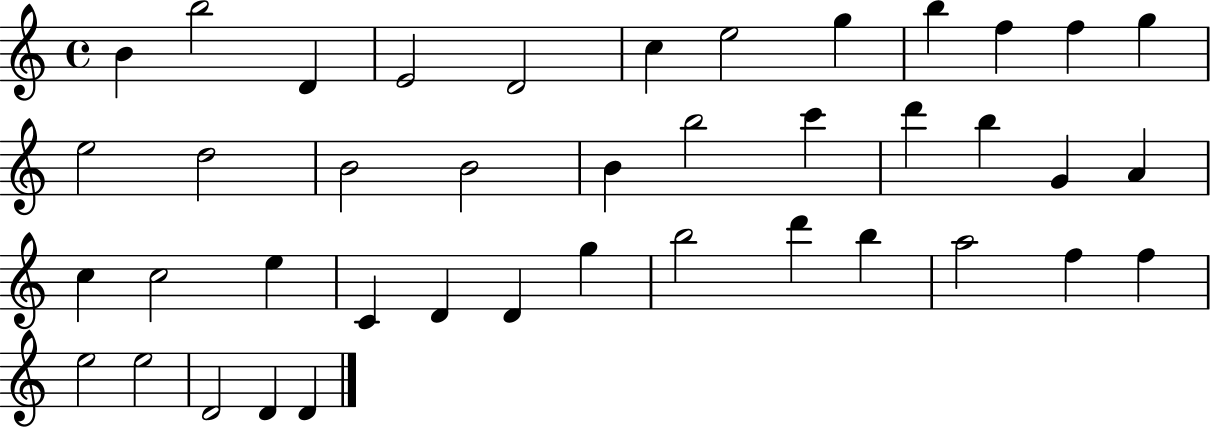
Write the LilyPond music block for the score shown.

{
  \clef treble
  \time 4/4
  \defaultTimeSignature
  \key c \major
  b'4 b''2 d'4 | e'2 d'2 | c''4 e''2 g''4 | b''4 f''4 f''4 g''4 | \break e''2 d''2 | b'2 b'2 | b'4 b''2 c'''4 | d'''4 b''4 g'4 a'4 | \break c''4 c''2 e''4 | c'4 d'4 d'4 g''4 | b''2 d'''4 b''4 | a''2 f''4 f''4 | \break e''2 e''2 | d'2 d'4 d'4 | \bar "|."
}